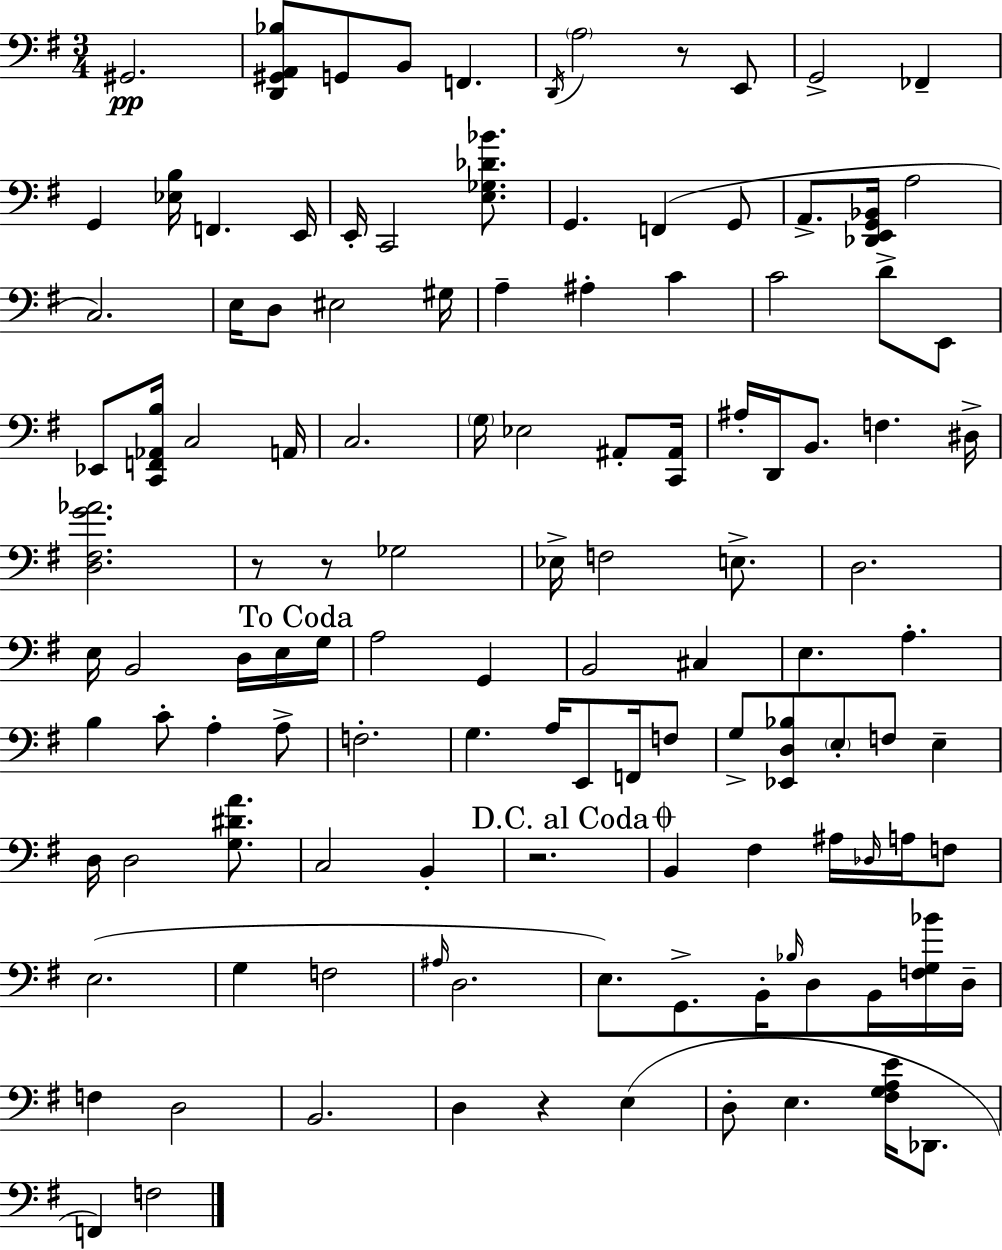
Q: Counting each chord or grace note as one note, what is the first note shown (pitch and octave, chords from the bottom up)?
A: G#2